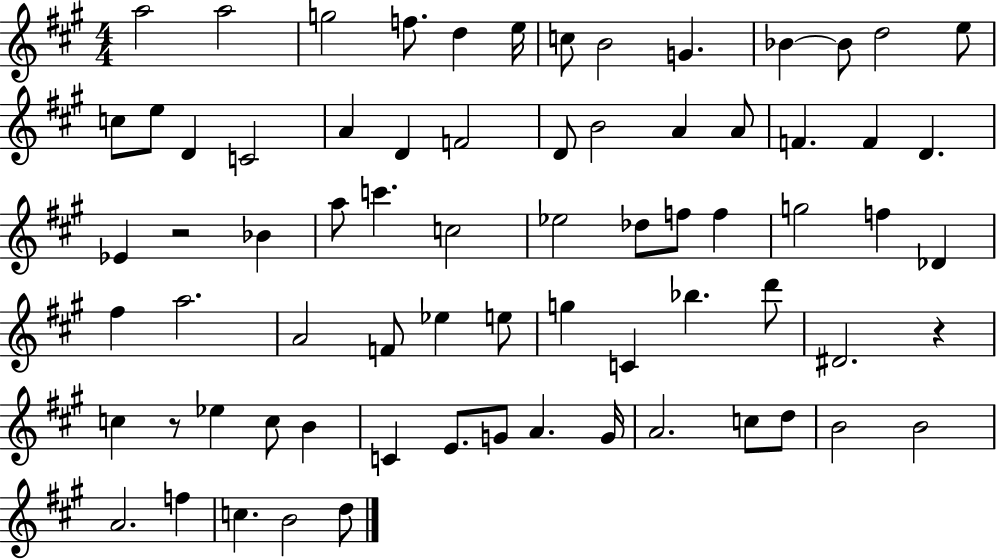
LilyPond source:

{
  \clef treble
  \numericTimeSignature
  \time 4/4
  \key a \major
  a''2 a''2 | g''2 f''8. d''4 e''16 | c''8 b'2 g'4. | bes'4~ bes'8 d''2 e''8 | \break c''8 e''8 d'4 c'2 | a'4 d'4 f'2 | d'8 b'2 a'4 a'8 | f'4. f'4 d'4. | \break ees'4 r2 bes'4 | a''8 c'''4. c''2 | ees''2 des''8 f''8 f''4 | g''2 f''4 des'4 | \break fis''4 a''2. | a'2 f'8 ees''4 e''8 | g''4 c'4 bes''4. d'''8 | dis'2. r4 | \break c''4 r8 ees''4 c''8 b'4 | c'4 e'8. g'8 a'4. g'16 | a'2. c''8 d''8 | b'2 b'2 | \break a'2. f''4 | c''4. b'2 d''8 | \bar "|."
}